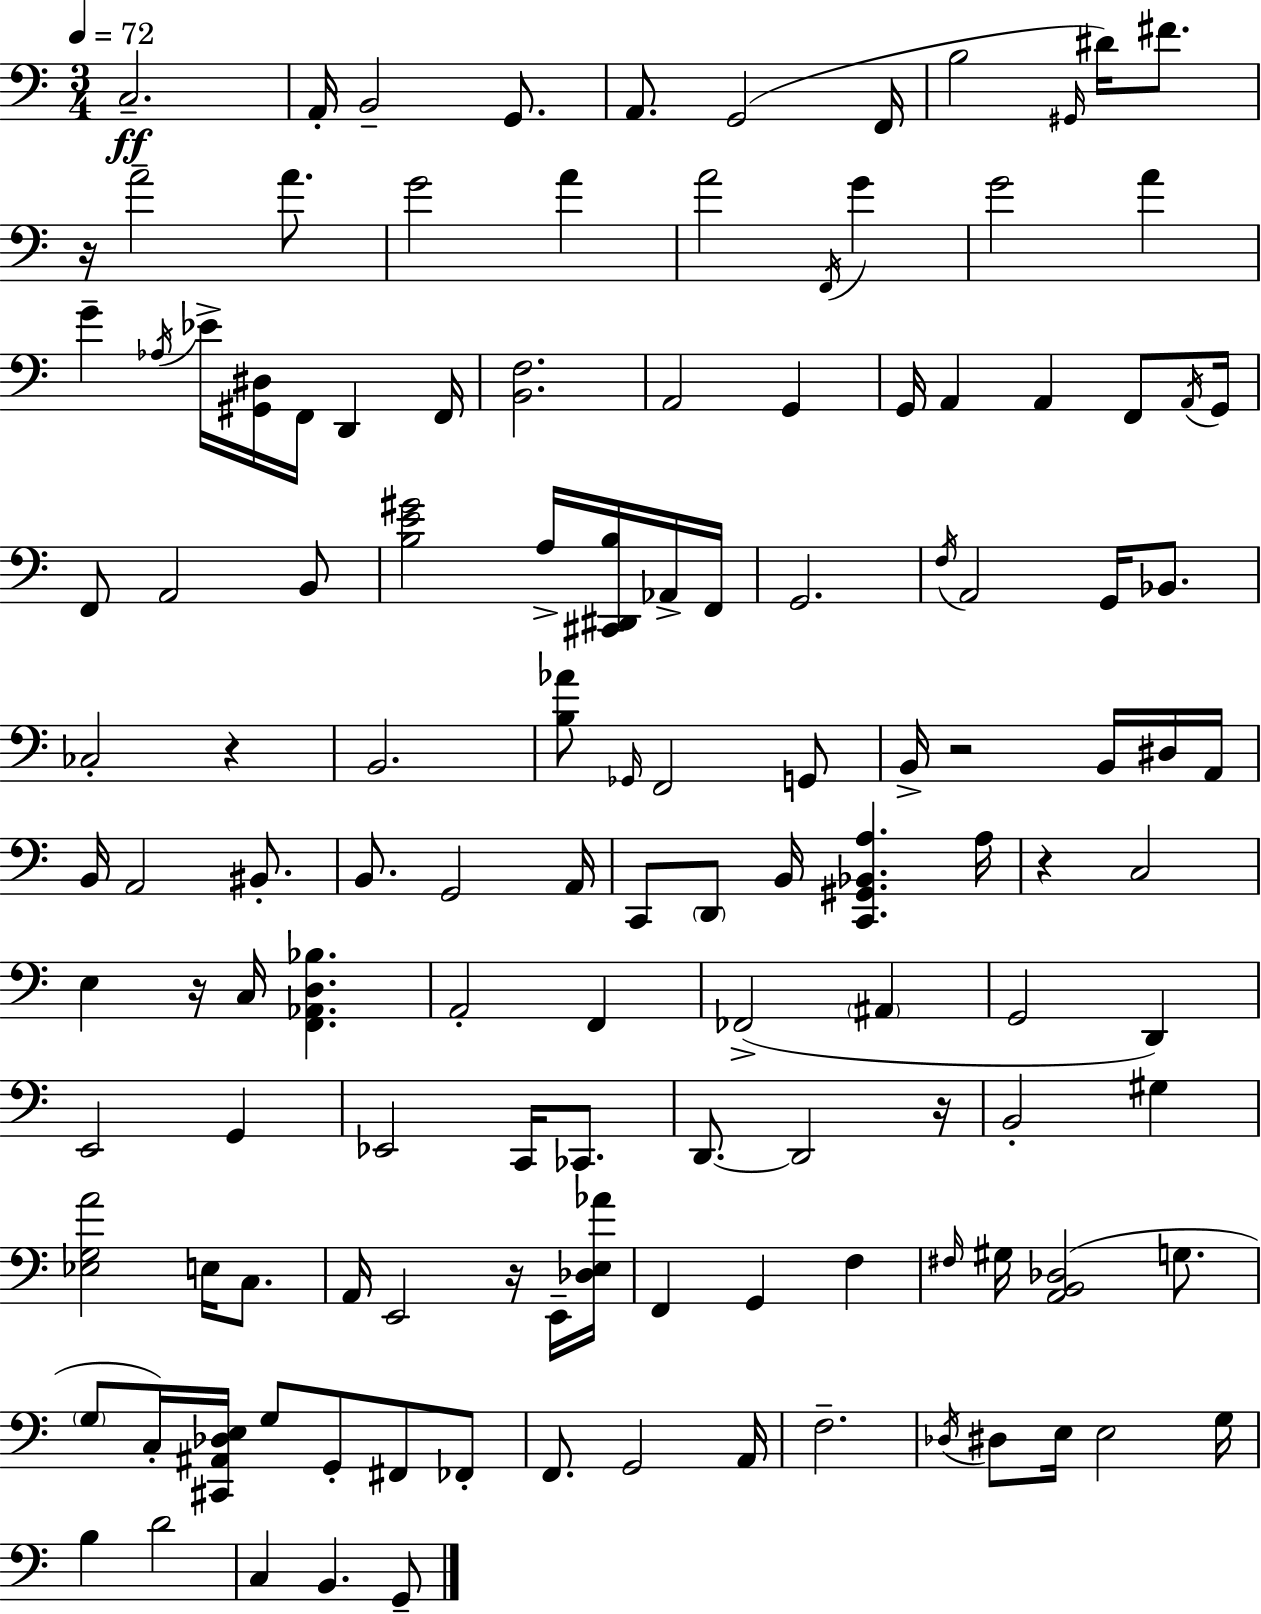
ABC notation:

X:1
T:
M:3/4
L:1/8
Q:1/4=72
K:C clef=bass
!ff!!tenuto!C,6 | .A,,/2 !tenuto!B,,4 G,,3/2 | A,,3/2 (G,,4 F,,/2 | B,4 {^G,,/2} ^D/2) ^F3/2 |
z/2 !tenuto!A4 A3/2 | G4 A2 | A4 {/F,,/2} G2 | G4 A2 |
!tenuto!G2 {/_A,/2} !accent!_E/2 [^G,,^D,]/2 F,,/2 =D,,2 F,,/2 | [B,,F,]6 | A,,4 G,,2 | G,,/2 A,,2 A,,2 F,, {/A,,/2} G,,/2 |
F,, A,,4 B,, | [B,E^G]4 !accent!A,/2 [^C,,^D,,B,]/2 !accent!_A,,/2 F,,/2 | G,,6 | {/F,/2} A,,4 G,,/2 _B,,3/2 |
._C,4 z2 | B,,6 | [B,_A] {_G,,/2} F,,4 =G,, | !accent!B,,/2 z4 B,,/2 ^D,/2 A,,/2 |
B,,/2 A,,4 .^B,,3/2 | B,,3/2 G,,4 A,,/2 | C,, D,, B,,/2 [C,,^G,,_B,,A,]3 A,/2 | z2 C,4 |
E,2 z/2 C,/2 [F,,_A,,D,_B,]3 | .A,,4 F,,2 | (!accent!_F,,4 ^A,,2 | G,,4 D,,2) |
E,,4 G,,2 | _E,,4 C,,/2 _C,,3/2 | D,,3/2- D,,4 z/2 | .B,,4 ^G,2 |
[_E,G,A]4 =E,/2 C,3/2 | A,,/2 E,,4 z/2 !tenuto!E,,/2 [_D,E,_A]/2 | F,,2 G,,2 F,2 | {^F,/2} ^G,/2 ([A,,B,,_D,]4 =G,3/2 |
G, .C,/2) [^C,,^A,,_D,E,]/2 G, .G,, ^F,, ._F,, | F,,3/2 G,,4 A,,/2 | !tenuto!F,6 | {/_D,/2} ^D, E,/2 E,4 G,/2 |
B,2 D4 | C,2 B,,3 !tenuto!G,, |]